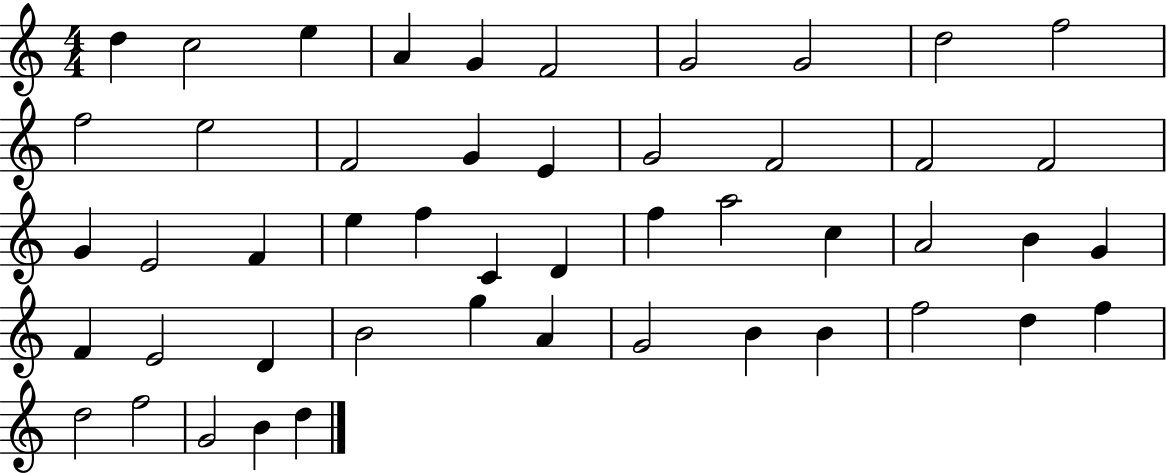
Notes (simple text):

D5/q C5/h E5/q A4/q G4/q F4/h G4/h G4/h D5/h F5/h F5/h E5/h F4/h G4/q E4/q G4/h F4/h F4/h F4/h G4/q E4/h F4/q E5/q F5/q C4/q D4/q F5/q A5/h C5/q A4/h B4/q G4/q F4/q E4/h D4/q B4/h G5/q A4/q G4/h B4/q B4/q F5/h D5/q F5/q D5/h F5/h G4/h B4/q D5/q